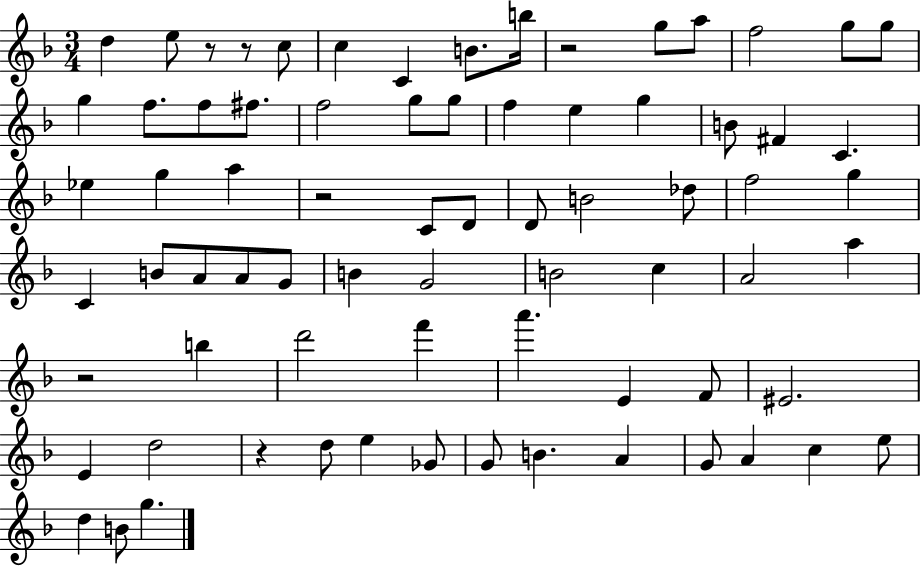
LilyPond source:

{
  \clef treble
  \numericTimeSignature
  \time 3/4
  \key f \major
  d''4 e''8 r8 r8 c''8 | c''4 c'4 b'8. b''16 | r2 g''8 a''8 | f''2 g''8 g''8 | \break g''4 f''8. f''8 fis''8. | f''2 g''8 g''8 | f''4 e''4 g''4 | b'8 fis'4 c'4. | \break ees''4 g''4 a''4 | r2 c'8 d'8 | d'8 b'2 des''8 | f''2 g''4 | \break c'4 b'8 a'8 a'8 g'8 | b'4 g'2 | b'2 c''4 | a'2 a''4 | \break r2 b''4 | d'''2 f'''4 | a'''4. e'4 f'8 | eis'2. | \break e'4 d''2 | r4 d''8 e''4 ges'8 | g'8 b'4. a'4 | g'8 a'4 c''4 e''8 | \break d''4 b'8 g''4. | \bar "|."
}